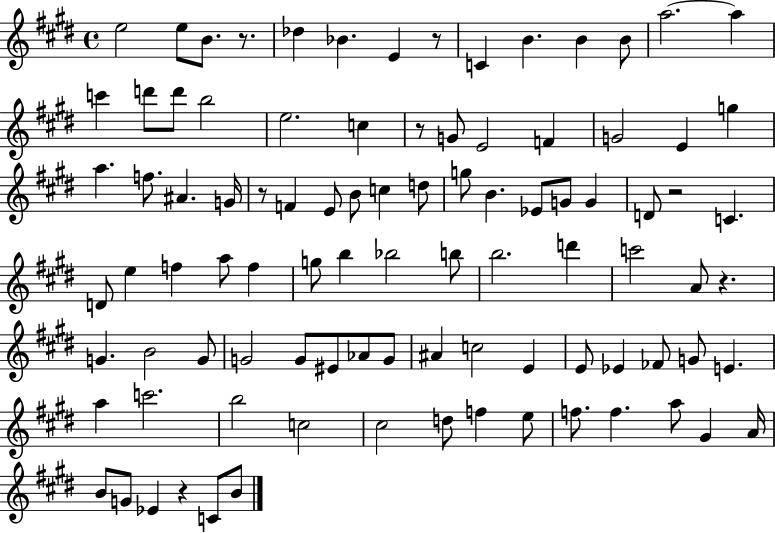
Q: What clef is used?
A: treble